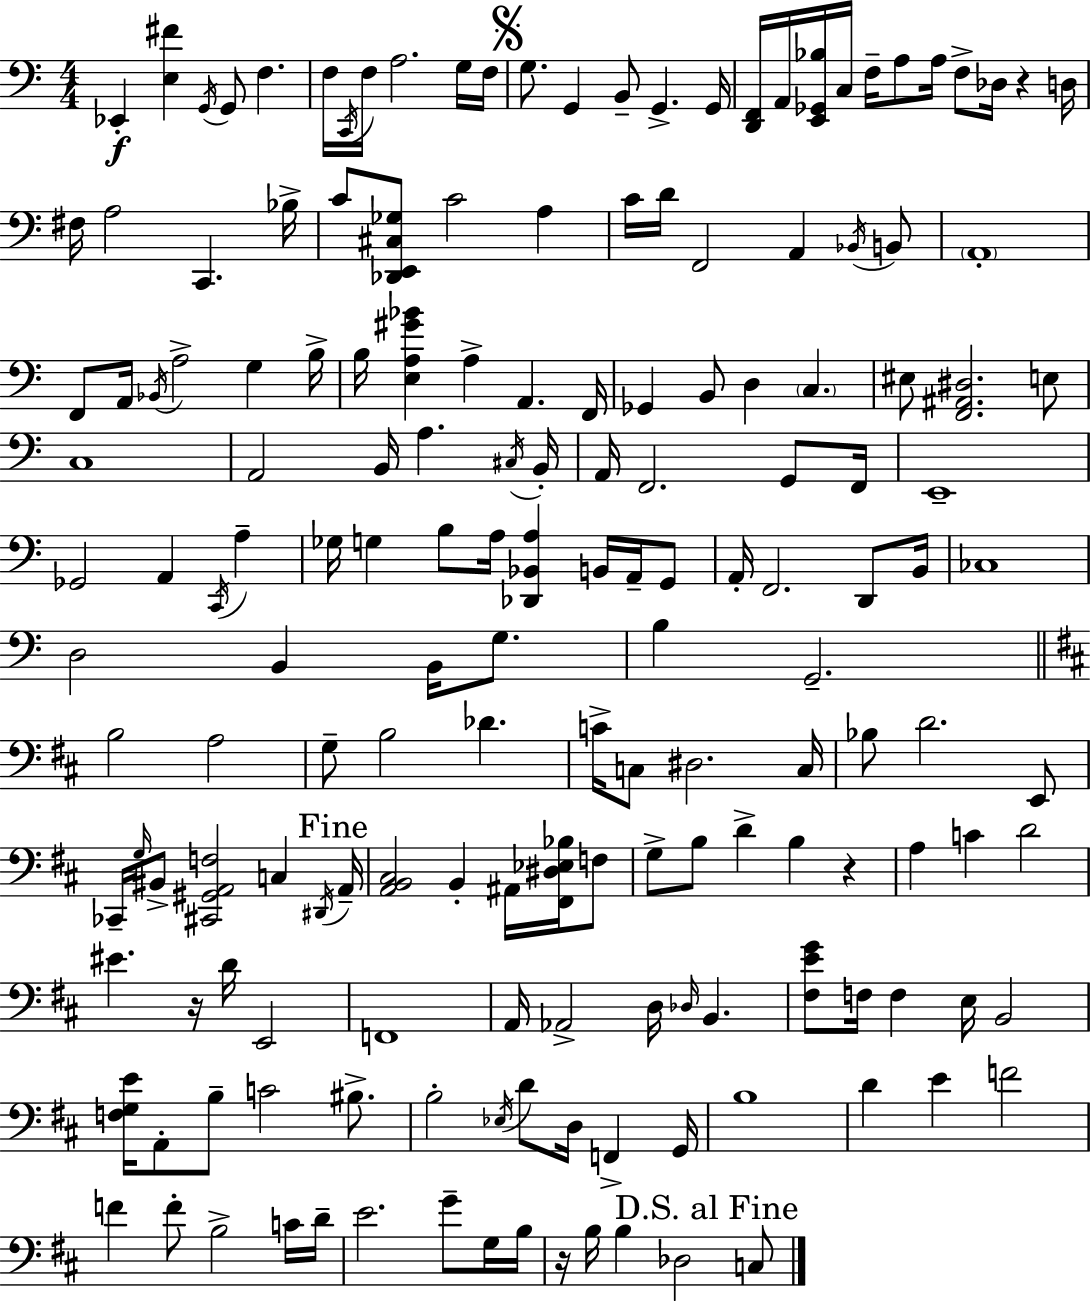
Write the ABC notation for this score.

X:1
T:
M:4/4
L:1/8
K:Am clef=bass
!f!._E,,2 [=E,^F]2 {/G,,/2} G,, =F,3 | F,/2 {/C,,/2} F,/2 A,6 G,/2 F,/2 !segno!| G,3/2 G,,2 !tenuto!B,, !accent!G,,3 G,,/2 | [D,,F,,]/2 A,,/2 [E,,_G,,_B,]/2 C,/2 !tenuto!F,/2 A, A,/2 !accent!F, _D,/2 z2 =D,/2 |
^F,/2 A,4 C,,3 !accent!_B,/2 | C [_D,,E,,^C,_G,] =C4 A,2 | C/2 D/2 F,,4 A,,2 {/_B,,/2} =B,, | .A,,8 |
F,, A,,/2 {/_B,,/2} !accent!A,4 G,2 !accent!=B,/2 | B,/2 [E,A,^G_B]2 !accent!A,2 A,,3 F,,/2 | _G,,2 B,, D,2 C,3 | ^E, [F,,^A,,^D,]6 =E, |
C,8 | A,,4 B,,/2 A,3 {/^C,/2} .B,,/2 | A,,/2 F,,6 G,, F,,/2 | !tenuto!E,,8 |
_G,,4 A,,2 {/C,,/2} !tenuto!A,2 | _G,/2 =G,2 B, A,/2 [_D,,_B,,A,]2 =B,,/2 !tenuto!A,,/2 =G,, | .A,,/2 F,,6 D,, B,,/2 | _C,8 |
D,4 B,,2 B,,/2 G,3/2 | B,2 !tenuto!G,,6 ||
K:D clef=bass
B,4 A,4 | !tenuto!G, B,4 _D3 | !accent!=C/2 =C, ^D,6 =C,/2 | _B, D6 E,, |
!tenuto!_C,,/2 {G,/2} !accent!^B,, [^C,,^G,,A,,=F,]4 =C,2 {/^D,,/2} !tenuto!A,,/2 "^Fine"| [A,,B,,C,]4 .B,,2 ^A,,/2 [F,,^D,_E,_B,]/2 =F, | !accent!G, B, !accent!D2 B,2 z2 | A,2 =C2 D4 |
^E3 z/2 D/2 =E,,4 | =F,,8 | A,,/2 !accent!_A,,4 D,/2 {_D,/2} B,,3 | [F,EG] =F,/2 =F,2 E,/2 B,,4 |
[=F,G,E]/2 .A,, !tenuto!B, =C4 !accent!^B,3/2 | .B,4 {/_E,/2} D D,/2 !accent!=F,,2 G,,/2 | B,8 | D2 E2 =F4 |
=F2 .=F !accent!B,4 =C/2 !tenuto!D/2 | E6 !tenuto!G G,/2 B,/2 | z/2 B,/2 B,2 _D,4 =C, "^D.S. al Fine"|]